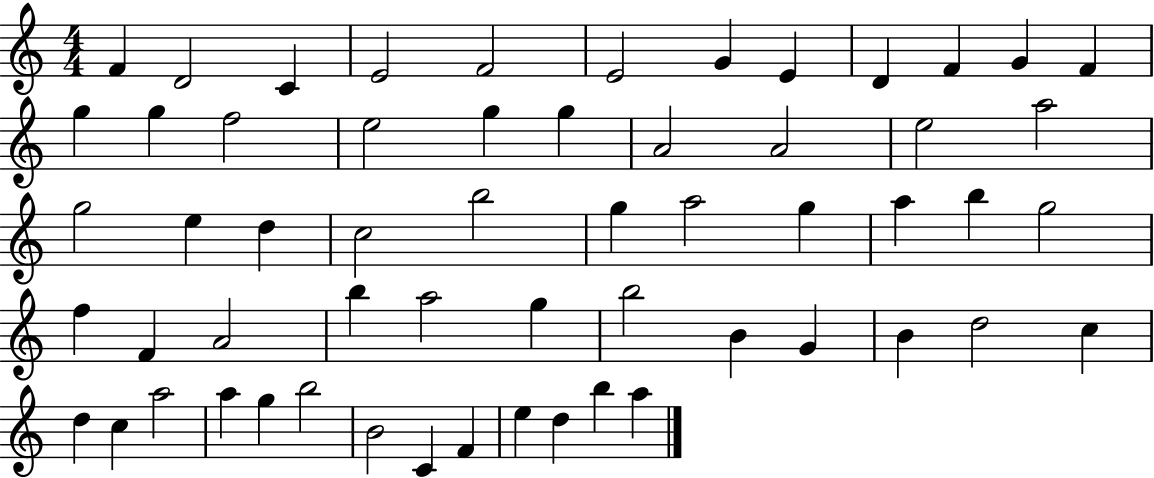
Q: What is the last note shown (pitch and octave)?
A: A5